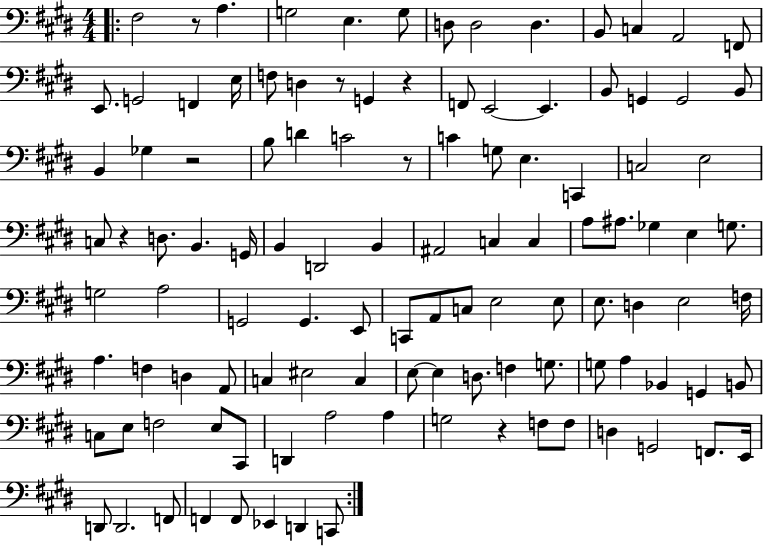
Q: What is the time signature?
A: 4/4